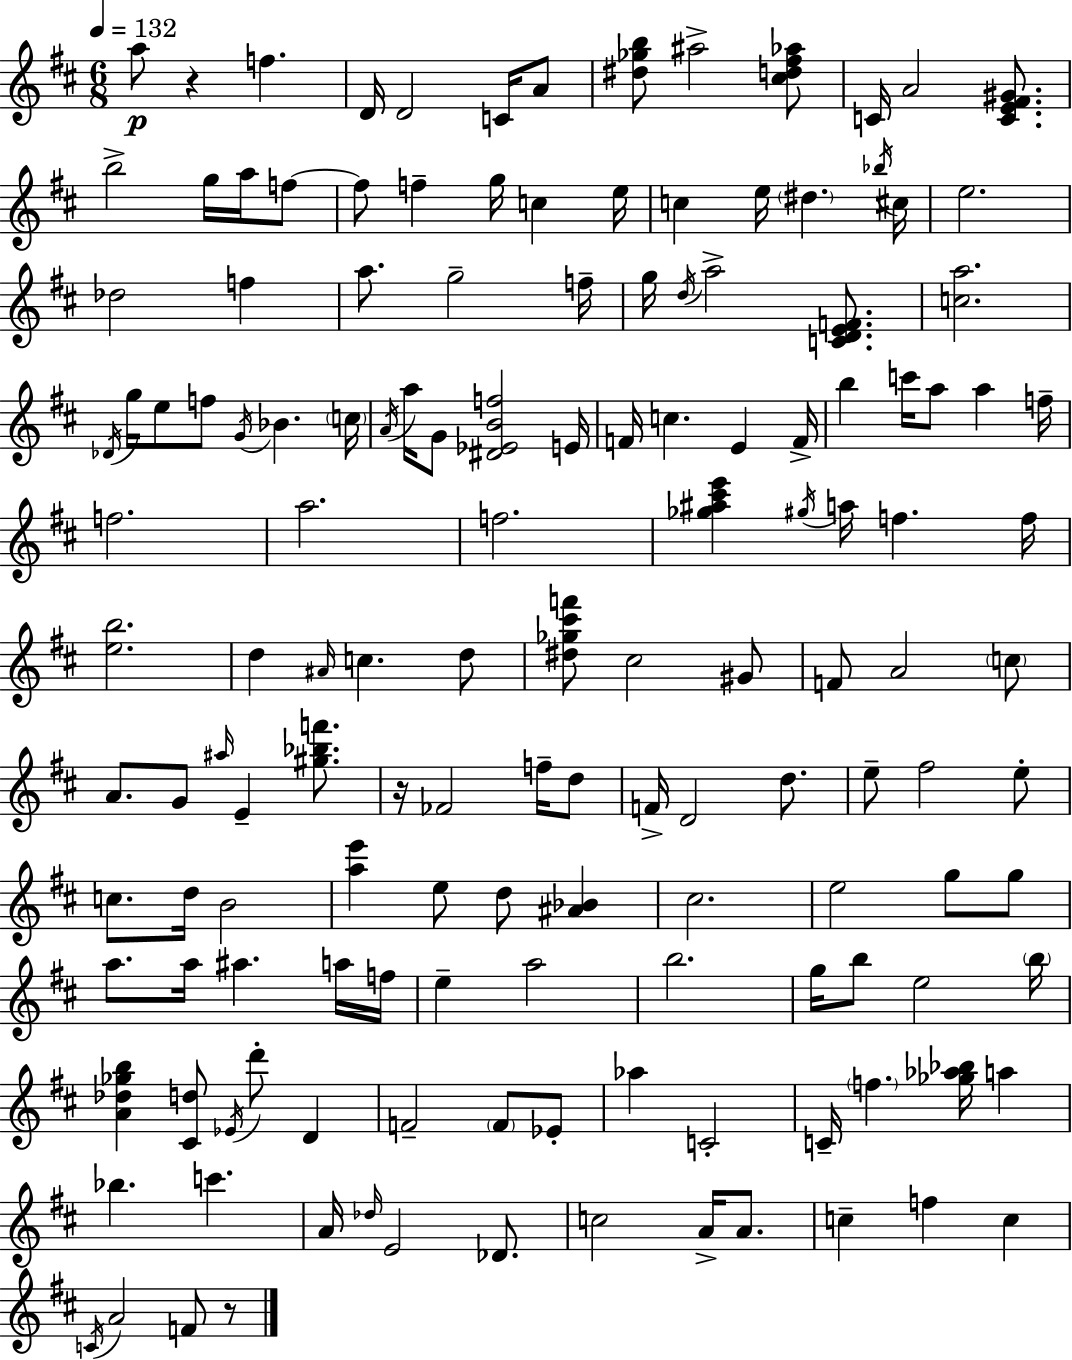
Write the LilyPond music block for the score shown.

{
  \clef treble
  \numericTimeSignature
  \time 6/8
  \key d \major
  \tempo 4 = 132
  a''8\p r4 f''4. | d'16 d'2 c'16 a'8 | <dis'' ges'' b''>8 ais''2-> <cis'' d'' fis'' aes''>8 | c'16 a'2 <c' e' fis' gis'>8. | \break b''2-> g''16 a''16 f''8~ | f''8 f''4-- g''16 c''4 e''16 | c''4 e''16 \parenthesize dis''4. \acciaccatura { bes''16 } cis''16 | e''2. | \break des''2 f''4 | a''8. g''2-- f''16-- | g''16 \acciaccatura { d''16 } a''2-> <c' d' e' f'>8. | <c'' a''>2. | \break \acciaccatura { des'16 } g''16 e''8 f''8 \acciaccatura { g'16 } bes'4. \parenthesize c''16 | \acciaccatura { a'16 } a''16 g'8 <dis' ees' b' f''>2 e'16 | f'16 c''4. e'4 f'16-> | b''4 c'''16 a''8 a''4 f''16-- | \break f''2. | a''2. | f''2. | <ges'' ais'' cis''' e'''>4 \acciaccatura { gis''16 } a''16 f''4. f''16 | \break <e'' b''>2. | d''4 \grace { ais'16 } c''4. d''8 | <dis'' ges'' cis''' f'''>8 cis''2 gis'8 | f'8 a'2 \parenthesize c''8 | \break a'8. g'8 \grace { ais''16 } e'4-- <gis'' bes'' f'''>8. | r16 fes'2 f''16-- d''8 | f'16-> d'2 d''8. | e''8-- fis''2 e''8-. | \break c''8. d''16 b'2 | <a'' e'''>4 e''8 d''8 <ais' bes'>4 | cis''2. | e''2 g''8 g''8 | \break a''8. a''16 ais''4. a''16 f''16 | e''4-- a''2 | b''2. | g''16 b''8 e''2 \parenthesize b''16 | \break <a' des'' ges'' b''>4 <cis' d''>8 \acciaccatura { ees'16 } d'''8-. d'4 | f'2-- \parenthesize f'8 ees'8-. | aes''4 c'2-. | c'16-- \parenthesize f''4. <ges'' aes'' bes''>16 a''4 | \break bes''4. c'''4. | a'16 \grace { des''16 } e'2 des'8. | c''2 a'16-> a'8. | c''4-- f''4 c''4 | \break \acciaccatura { c'16 } a'2 f'8 r8 | \bar "|."
}